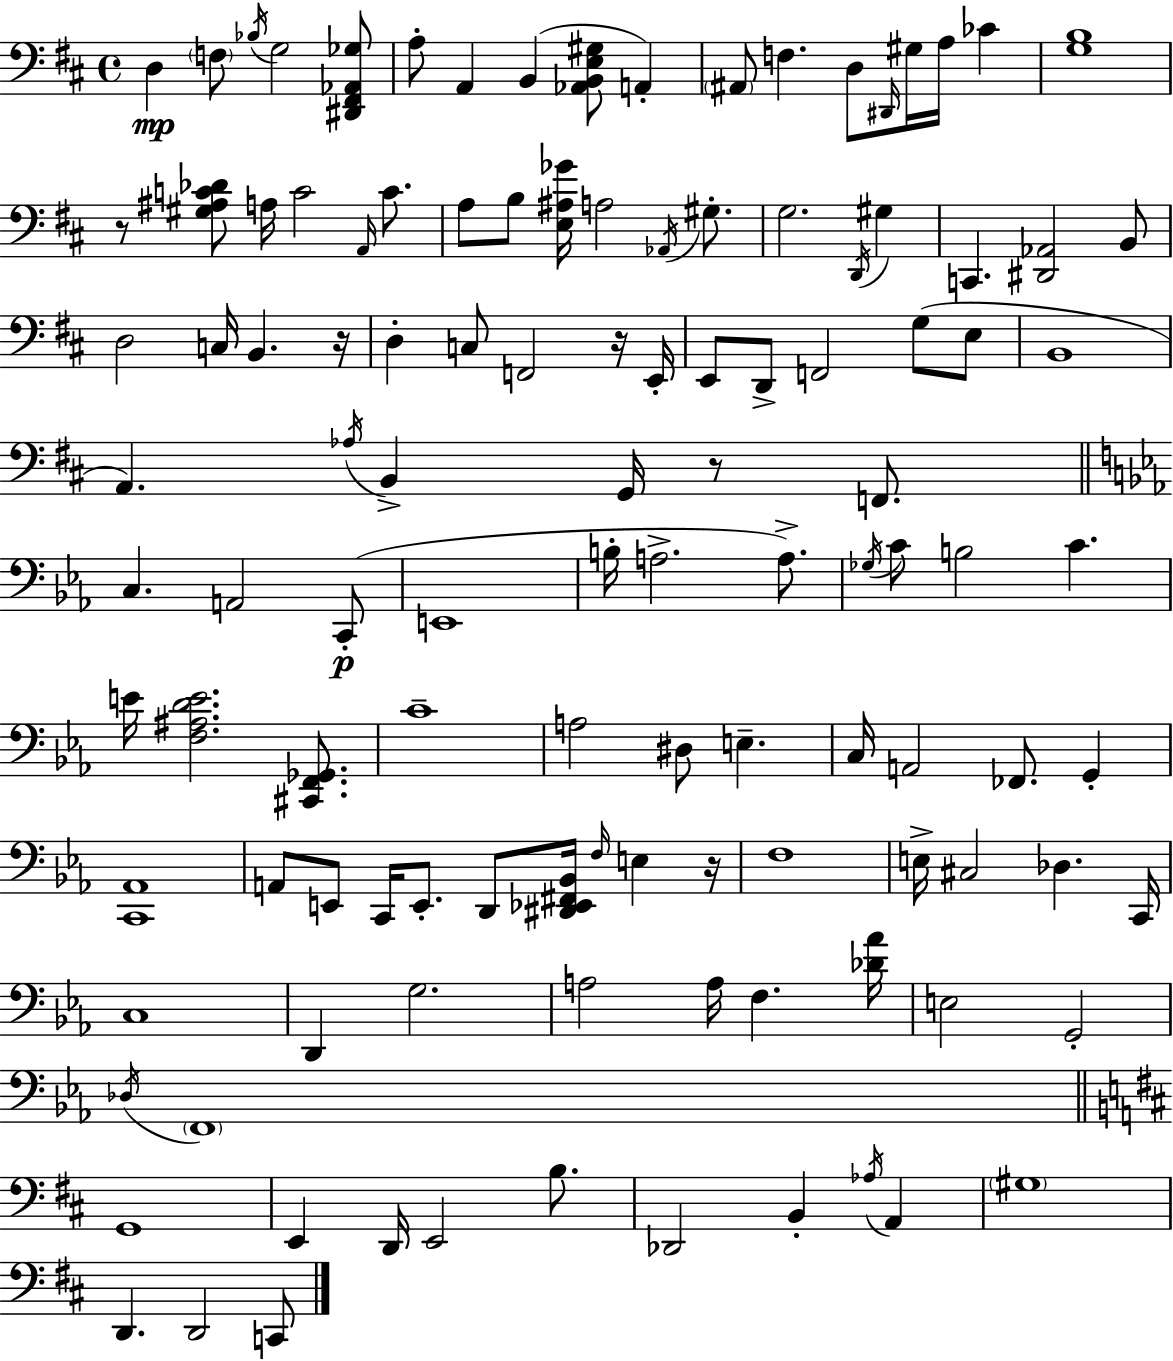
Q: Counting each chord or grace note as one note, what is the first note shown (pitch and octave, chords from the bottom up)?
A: D3